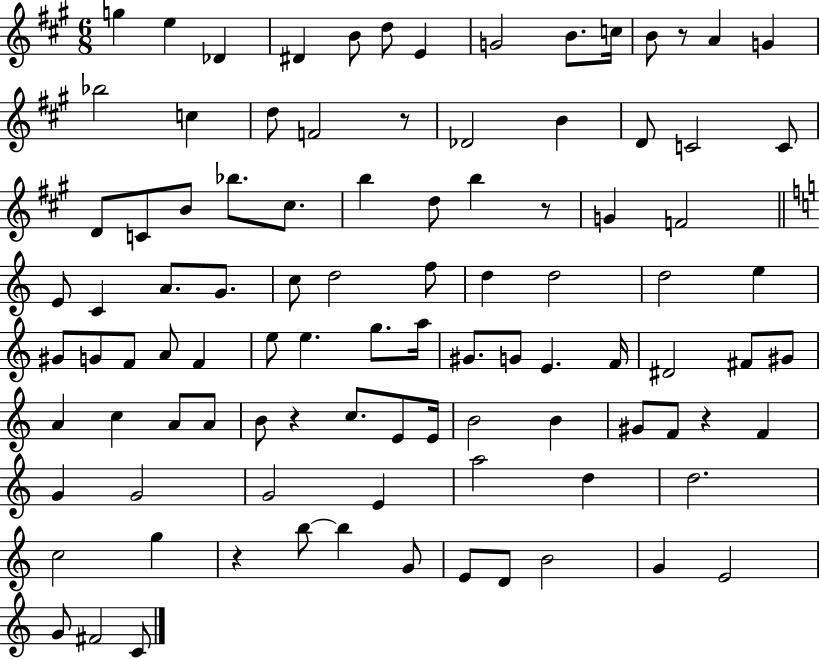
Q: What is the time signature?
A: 6/8